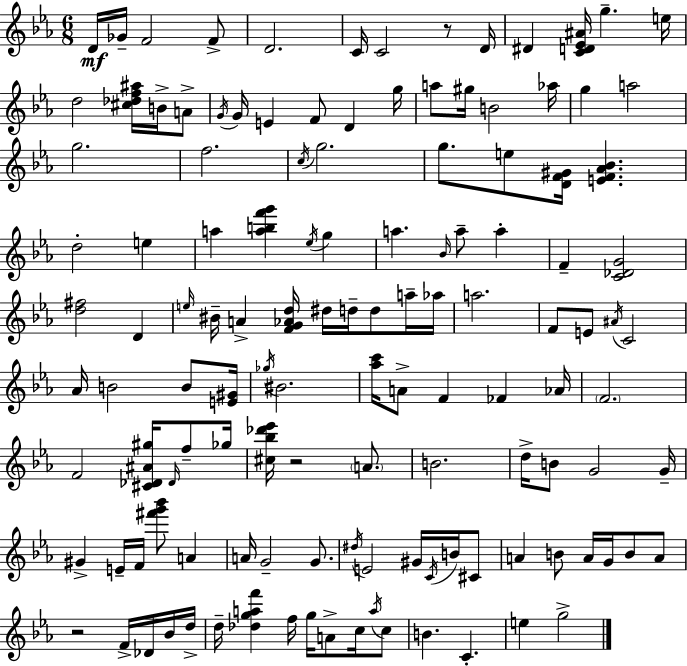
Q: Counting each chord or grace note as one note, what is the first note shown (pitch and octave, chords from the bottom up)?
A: D4